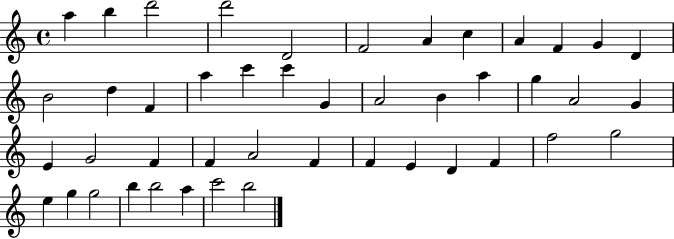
A5/q B5/q D6/h D6/h D4/h F4/h A4/q C5/q A4/q F4/q G4/q D4/q B4/h D5/q F4/q A5/q C6/q C6/q G4/q A4/h B4/q A5/q G5/q A4/h G4/q E4/q G4/h F4/q F4/q A4/h F4/q F4/q E4/q D4/q F4/q F5/h G5/h E5/q G5/q G5/h B5/q B5/h A5/q C6/h B5/h